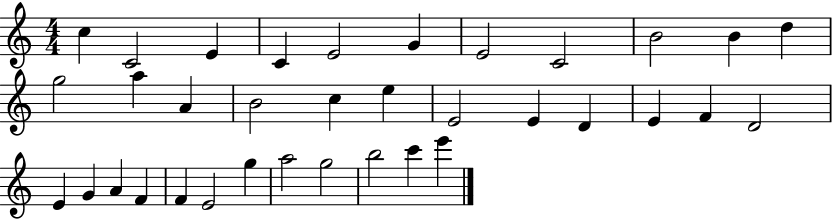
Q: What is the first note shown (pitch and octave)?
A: C5